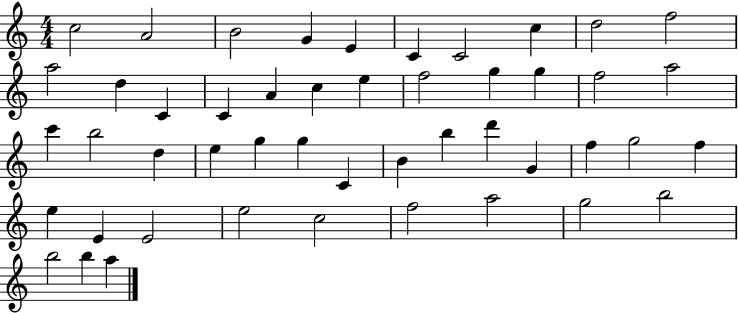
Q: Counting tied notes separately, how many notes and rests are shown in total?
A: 48